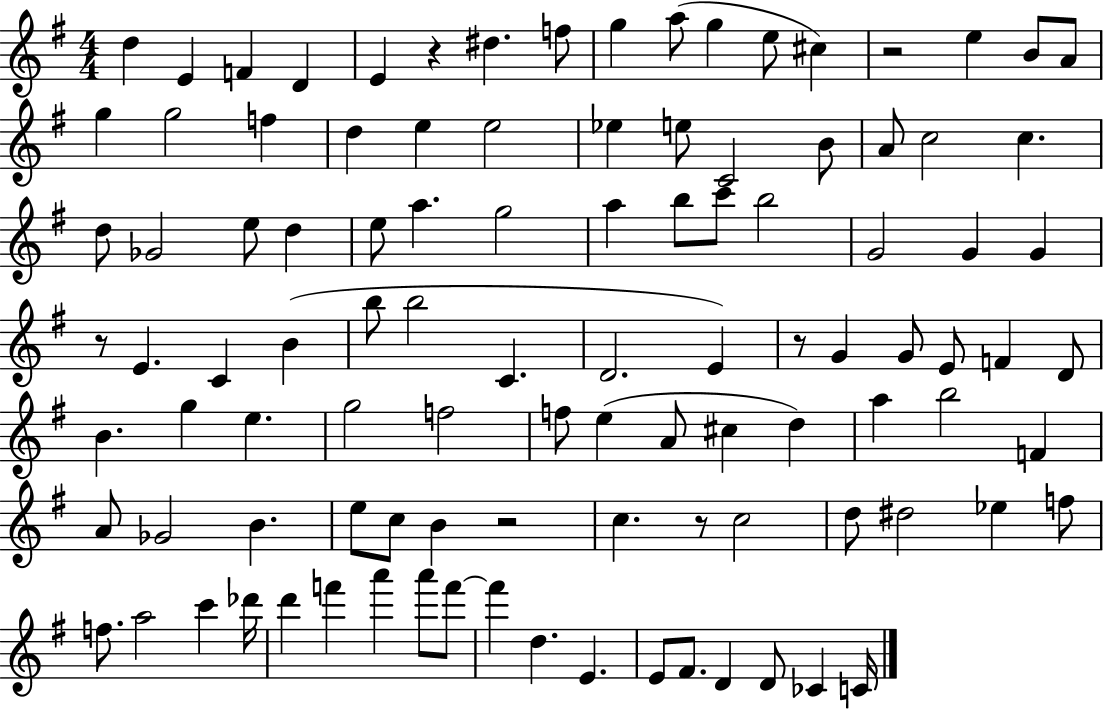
X:1
T:
M:4/4
L:1/8
K:G
d2 E2 =F2 D2 | E2 z2 ^d3 =f | g2 (a g2 e ^c2) | z4 e2 B A |
g2 g4 =f2 | d2 e2 e4 | _e2 =e C4 B | A c4 c3 |
d _G4 e d2 | e a3 g4 | a2 b c' b4 | G4 G2 G2 |
z E3 C2 (B2 | b b4 C3 | D6 E2) | z G2 G E =F2 D |
B3 g2 e3 | g4 =f4 | =f (e2 A ^c2 d2) | a2 b4 =F2 |
A _G4 B3 | e c B2 z4 | c3 z c4 | d ^d4 _e2 =f |
=f3/2 a4 c'2 _d'/2 | d'2 =f'2 a'2 a' =f'- | =f'2 d3 E3 | E F3/2 D2 D _C2 =C/2 |]